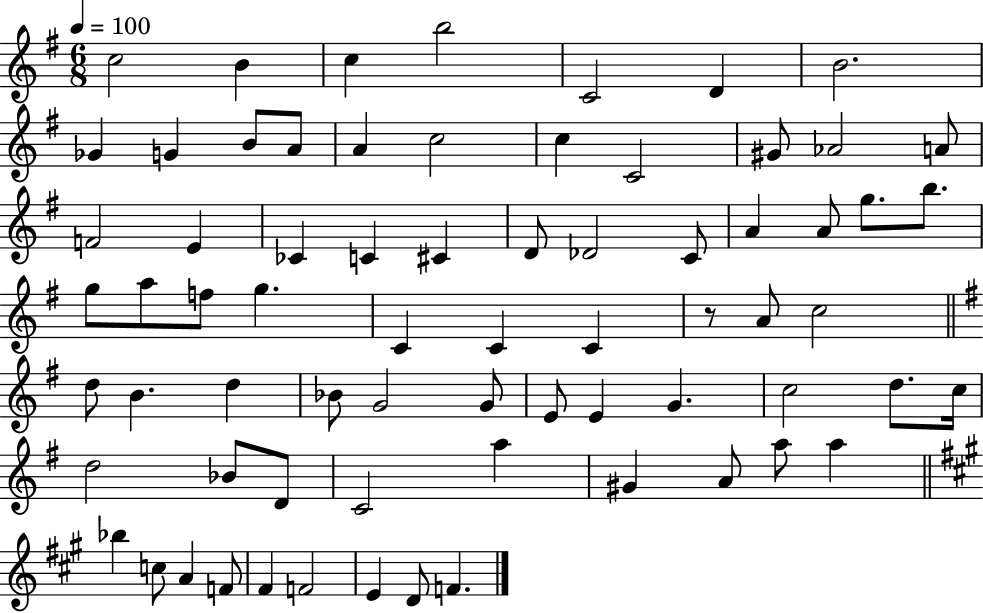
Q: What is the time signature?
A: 6/8